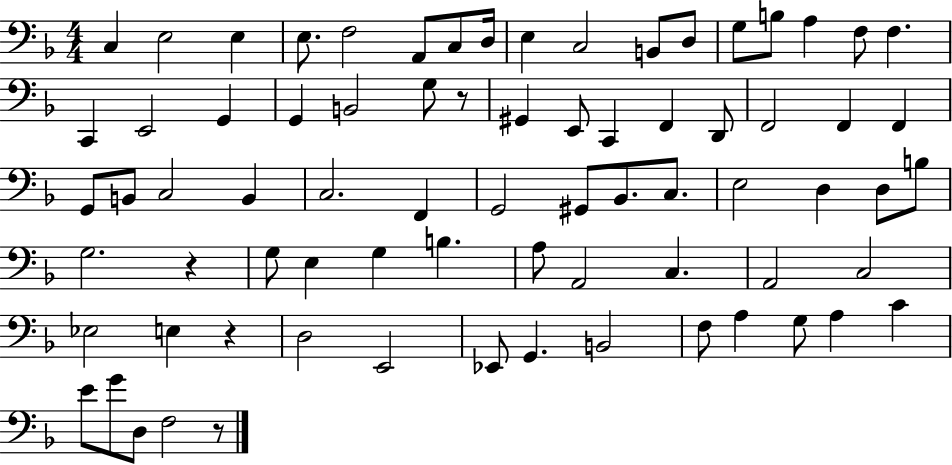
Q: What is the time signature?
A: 4/4